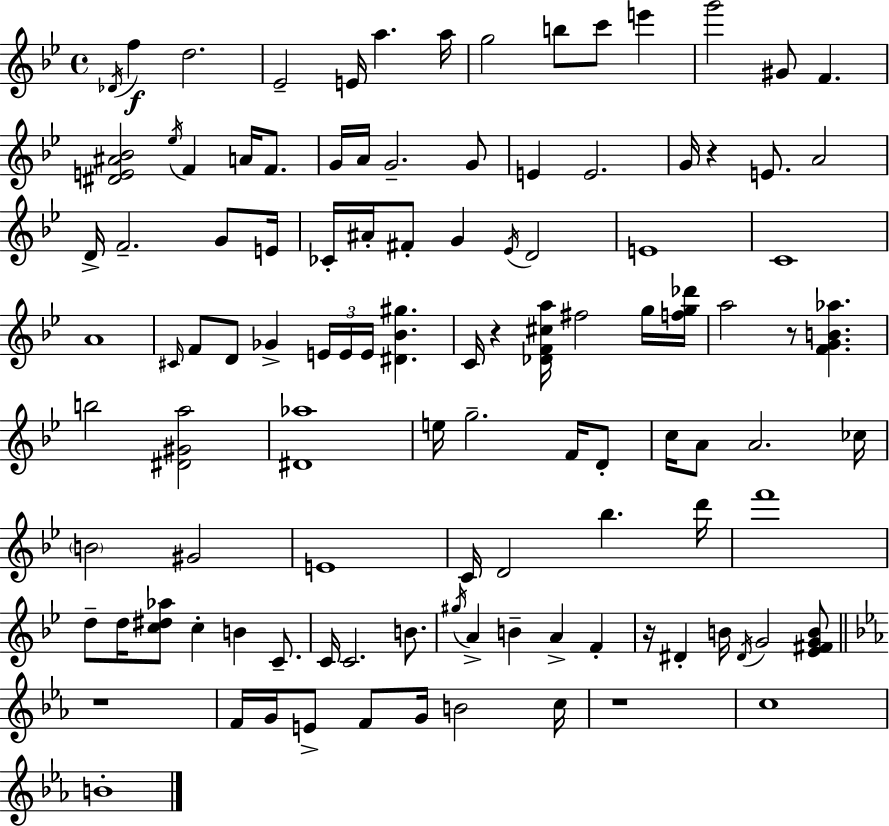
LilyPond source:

{
  \clef treble
  \time 4/4
  \defaultTimeSignature
  \key bes \major
  \acciaccatura { des'16 }\f f''4 d''2. | ees'2-- e'16 a''4. a''16 | g''2 b''8 c'''8 e'''4 | g'''2 gis'8 f'4. | \break <dis' e' ais' bes'>2 \acciaccatura { ees''16 } f'4 a'16 f'8. | g'16 a'16 g'2.-- g'8 | e'4 e'2. | g'16 r4 e'8. a'2 | \break d'16-> f'2.-- g'8 e'16 | ces'16-. ais'16-. fis'8-. g'4 \acciaccatura { ees'16 } d'2 | e'1 | c'1 | \break a'1 | \grace { cis'16 } f'8 d'8 ges'4-> \tuplet 3/2 { e'16 e'16 e'16 } <dis' bes' gis''>4. | c'16 r4 <des' f' cis'' a''>16 fis''2 g''16 <f'' g'' des'''>16 | a''2 r8 <f' g' b' aes''>4. | \break b''2 <dis' gis' a''>2 | <dis' aes''>1 | e''16 g''2.-- f'16 d'8-. | c''16 a'8 a'2. ces''16 | \break \parenthesize b'2 gis'2 | e'1 | c'16 d'2 bes''4. d'''16 | f'''1 | \break d''8-- d''16 <c'' dis'' aes''>8 c''4-. b'4 c'8.-- | c'16 c'2. b'8. | \acciaccatura { gis''16 } a'4-> b'4-- a'4-> f'4-. | r16 dis'4-. b'16 \acciaccatura { dis'16 } g'2 <ees' fis' g' b'>8 | \break \bar "||" \break \key c \minor r1 | f'16 g'16 e'8-> f'8 g'16 b'2 c''16 | r1 | c''1 | \break b'1-. | \bar "|."
}